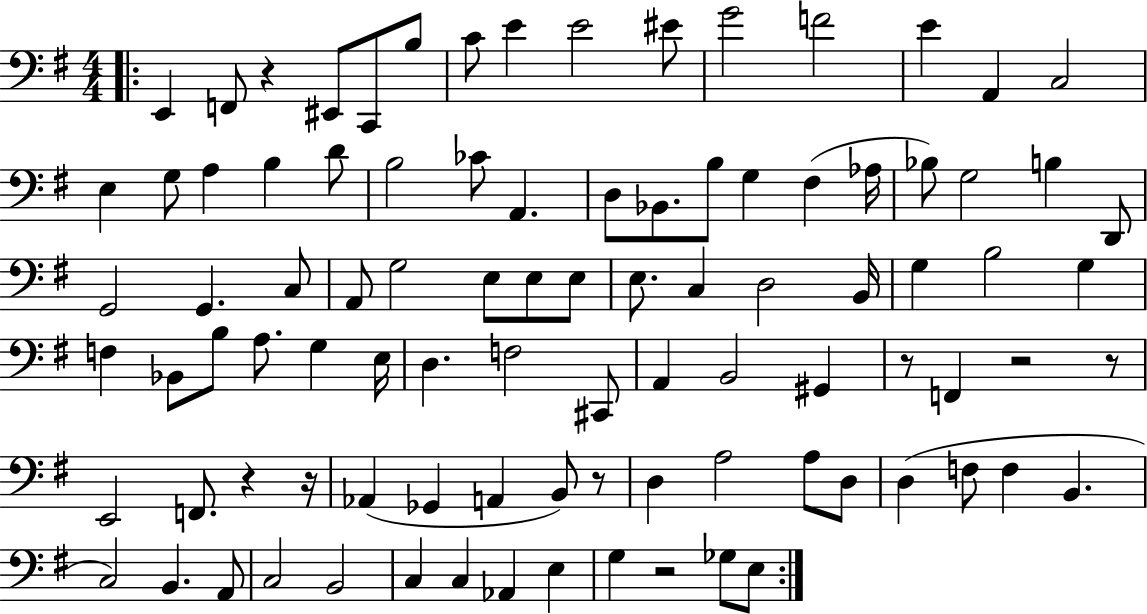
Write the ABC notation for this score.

X:1
T:
M:4/4
L:1/8
K:G clef=bass
|: E,,2 =F,, z2 ^E,, C,, B, | C E2 E4 ^E | G4 =F4 | E2 A,,2 C,4 |
E,2 G, A,2 B,2 D | B,4 _C A,,3 | D, _B,,3/2 =B, G,2 (F,2 _A,/2 | _B,) G,4 =B,2 D,, |
G,,4 G,,3 C, | A,, G,4 E, E, E, | E,3/2 C,2 D,4 B,,/2 | G,2 B,4 G,2 |
=F,2 _B,, =B, A,3/2 G,2 E,/2 | D,3 =F,4 ^C,, | A,,2 B,,4 ^G,,2 | z =F,,2 z4 z |
E,,4 =F,,3/2 z2 z/2 | (_A,,2 _G,,2 =A,,2 B,,) z | D,2 A,4 A, D, | (D,2 =F, =F,2 B,,3 |
C,4) B,,3 A,, | C,4 B,,4 | C,2 C,2 _A,,2 E,2 | G,2 z4 _G, E, :|